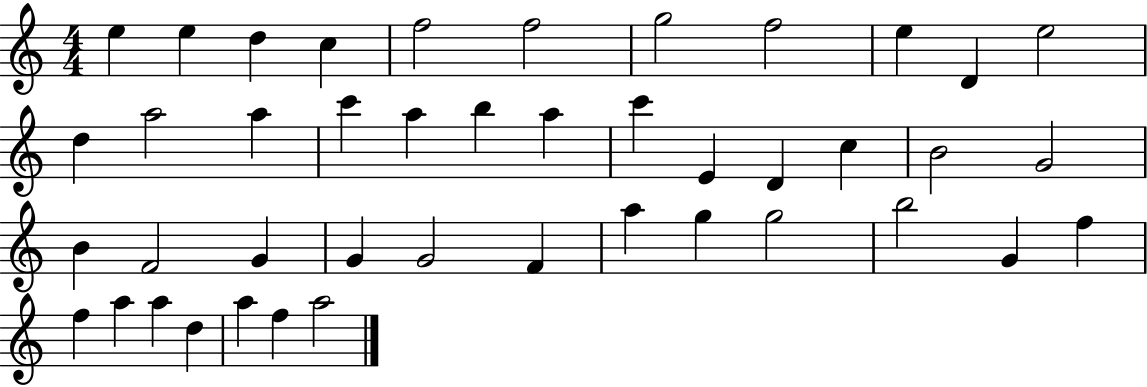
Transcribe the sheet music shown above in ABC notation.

X:1
T:
M:4/4
L:1/8
K:C
e2 e2 d2 c2 | f4 f4 | g4 f4 | e2 D2 e4 |
d2 a4 a2 | c'2 a2 b2 a2 | c'2 E2 D2 c2 | B4 G4 |
B2 F4 G2 | G2 G4 F2 | a2 g2 g4 | b4 G2 f2 |
f2 a2 a2 d2 | a2 f2 a4 |]